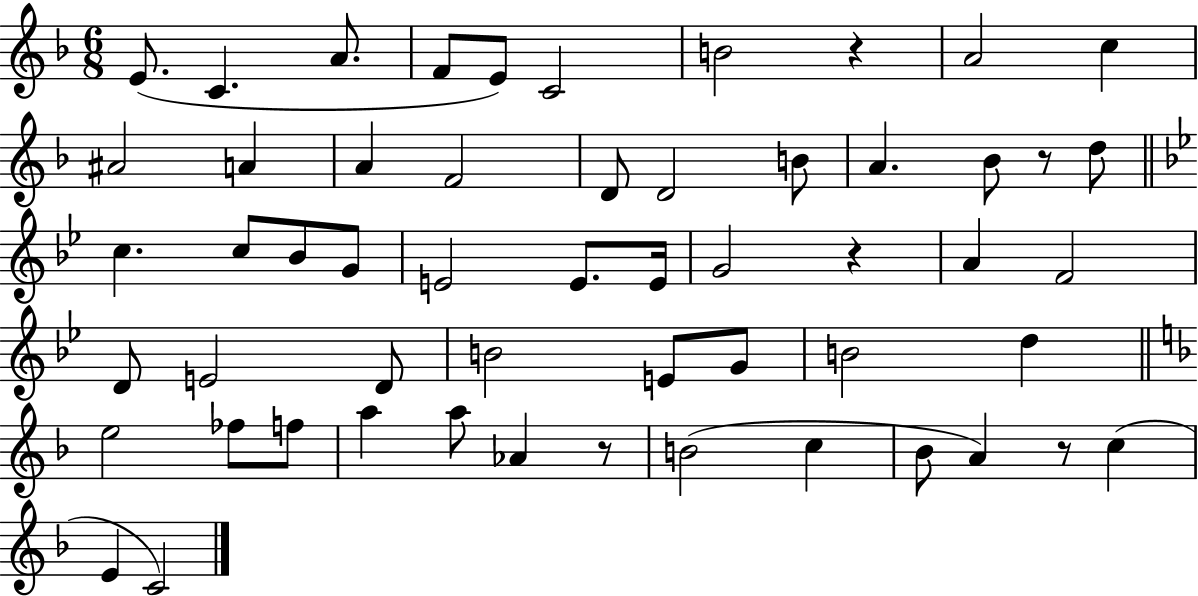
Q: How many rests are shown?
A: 5